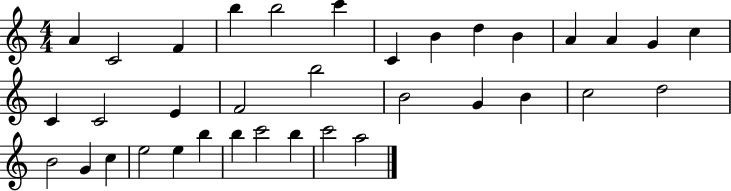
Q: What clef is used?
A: treble